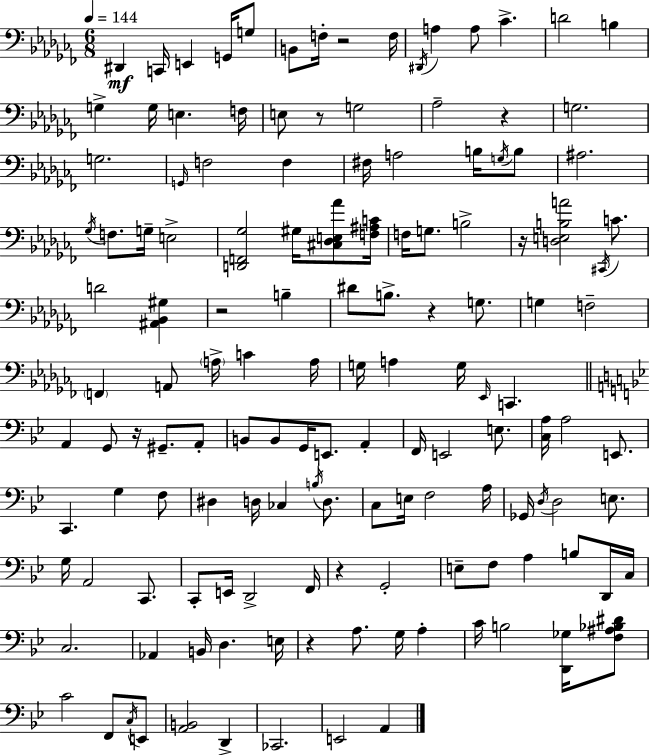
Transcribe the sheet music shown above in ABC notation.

X:1
T:
M:6/8
L:1/8
Q:1/4=144
K:Abm clef=bass
!mf!^D,,2 =C,,/2 =E,,2 =G,,/2 =G, | =B,, .=F,/2 z4 =F,/2 | {/^D,,/2} =A,2 =A, !accent!C3 | =D4 =B,2 |
!accent!=G,2 =G,/2 =E,3 =F,/2 | =E, z =G,4 | !tenuto!A,4 z2 | =G,6 |
=G,6 | {=G,,/2} =F,4 =F,2 | ^F,/2 =A,4 =B,/2 {/=G,/2} =B, | ^A,6 |
{/G,/2} =F,3/2 !tenuto!=G,/2 !accent!=E,4 | [=D,,=F,,G,]4 ^G,/2 [^C,_D,=E,A] [=F,^A,=C]/2 | =F,/2 =G,3/2 !accent!=B,4 | z/2 [=D,=E,=B,=A]4 {/^C,,/2} =C3/2 |
=D4 [^A,,B,,^G,]2 | z4 !tenuto!=B,2 | ^D !accent!=B,3/2 z2 =G,3/2 | =G,2 !tenuto!=F,4 |
=F,,2 =A,, !accent!=A,/2 =C2 =A,/2 | =G,/2 =A,2 =G,/2 {E,,/2} =C,,3 ||
K:Bb clef=bass
A,,2 G,, z/2 !tenuto!^G,,3/2 .A,, | =B,, =B,, G,,/2 =E,,3/2 .A,,2 | F,,/2 =E,,4 =E,3/2 | [C,A,]/2 A,4 =E,,3/2 |
C,,3 G,2 F, | ^D,2 =D,/2 _C,2 {/=B,/2} =D,3/2 | C, =E,/2 F,4 A,/2 | _G,,/2 {/D,/2} D,4 =E,3/2 |
G,/2 A,,4 C,,3/2 | .C,, =E,,/2 !accent!D,,4 F,,/2 | z2 .G,,4 | !tenuto!=E, F, A,2 =B, D,,/2 C,/2 |
C,6 | _A,,2 =B,,/2 D,3 =E,/2 | z2 A,3/2 G,/2 .A,2 | C/2 =B,4 [D,,_G,]/2 [F,^A,_B,^D] |
C4 F,, {/C,/2} =E,, | [A,,=B,,]4 !accent!D,,2 | _C,,6 | =E,,4 A,,2 |]